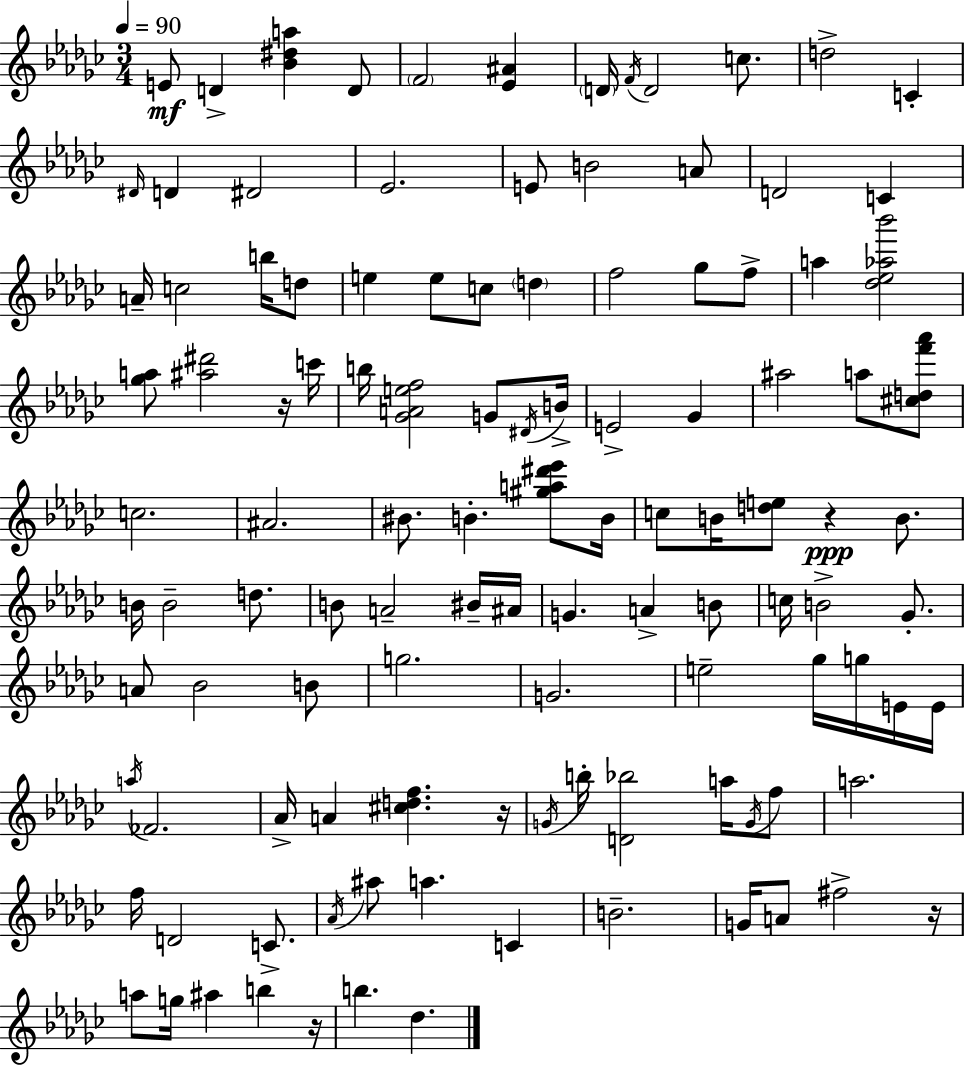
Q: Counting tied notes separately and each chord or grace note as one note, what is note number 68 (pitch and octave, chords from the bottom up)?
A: C5